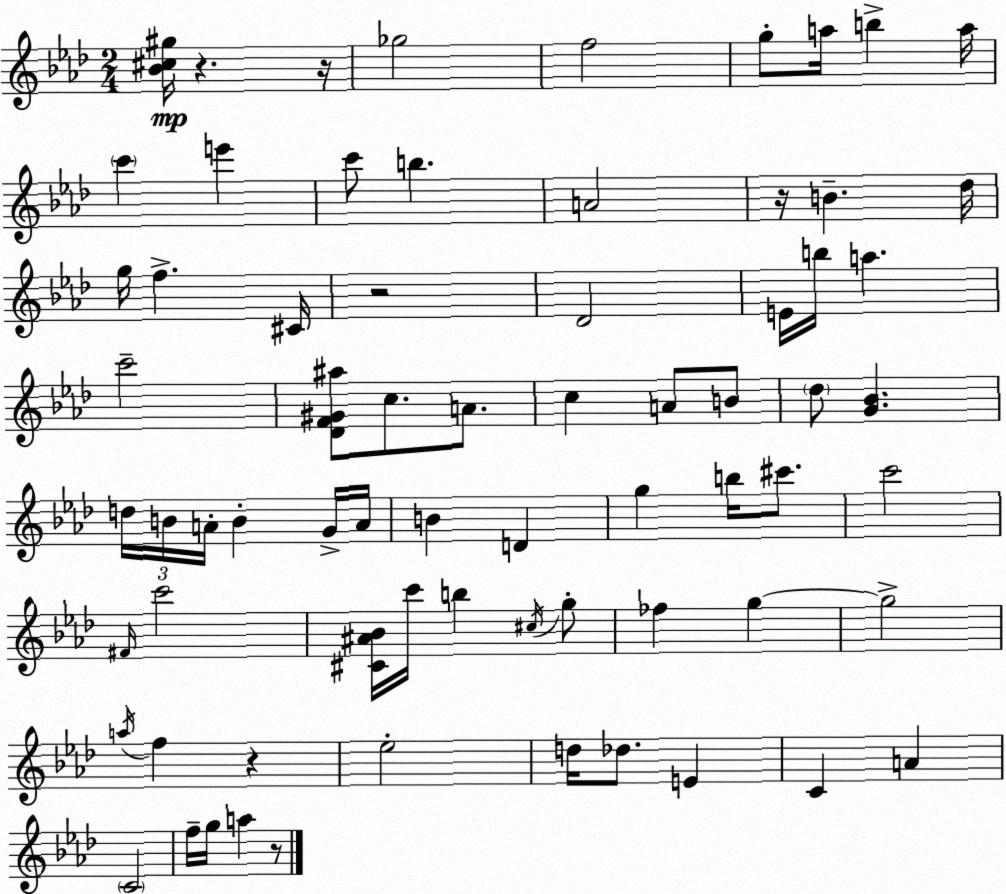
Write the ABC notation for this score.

X:1
T:
M:2/4
L:1/8
K:Fm
!mp![B^c^g]/2 z3 z/2 | _g4 | f4 | .g =a/2 !accent!=b2 =a/2 |
c'2 =e'2 | c' =b3 | =A4 | z/2 !tenuto!=B3 d/2 |
g/2 !accent!f3 ^C/2 | z4 | D4 | =E/2 =b/2 =a3 |
!tenuto!c'4 | [DF^G^a] c3/2 =A3/2 | c2 =A =B | d [GB]3 |
(3=d/2 =B/2 .=A/2 .=B2 !accent!G/2 =A/2 | =B2 =D2 | g2 =b/2 ^c'3/2 | c'4 |
{^F/2} c'4 | [^C^AB]/2 =c'/2 =b2 {/^c/2} .g | _f2 g2- | !accent!g4 |
{/=a/2} f2 z2 | .e4 | =d/2 _d3/2 =E2 | C2 =A2 |
C4 | !tenuto!f/2 g/2 =a2 z |]